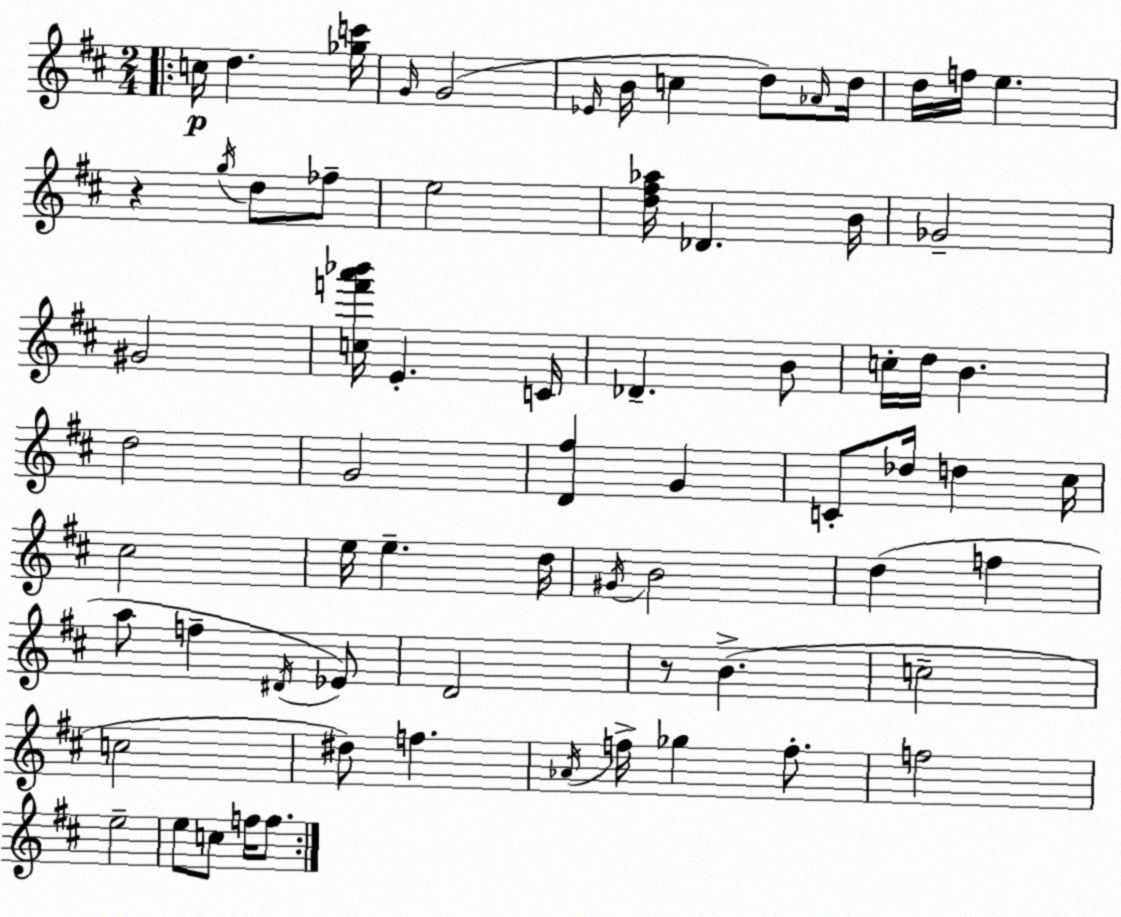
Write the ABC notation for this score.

X:1
T:
M:2/4
L:1/8
K:D
|: !p!=c/2 d3 [_g=c']/2 | {G/2} (G4 | {_E/2} B/2 =c2 d) {_A/2} d/2 | d/2 =f/2 e3 |
z2 {/g/2} d !tenuto!_f | e4 | [df_a]/2 _D3 B/2 | !tenuto!_G4 |
^G4 | [=c=f'a'_b']/2 .E3 =C/2 | !tenuto!_D3 B | .=c/2 d/2 B3 |
d4 | G4 | [Df]2 G2 | .=C _d/2 =d2 ^c/2 |
c4 | e/2 !tenuto!e3 d/2 | {/^G/2} B4 | (d2 =f2 |
a !tenuto!=f2 {/^D/2} _E) | D4 | z (!accent!B3 | !tenuto!=c4 |
=c4 | ^d) =f3 | {/_A/2} !accent!=f/2 _g2 .=f3/2 | =f4 |
!tenuto!e4 | e =c =f/2 =f3/2 :|